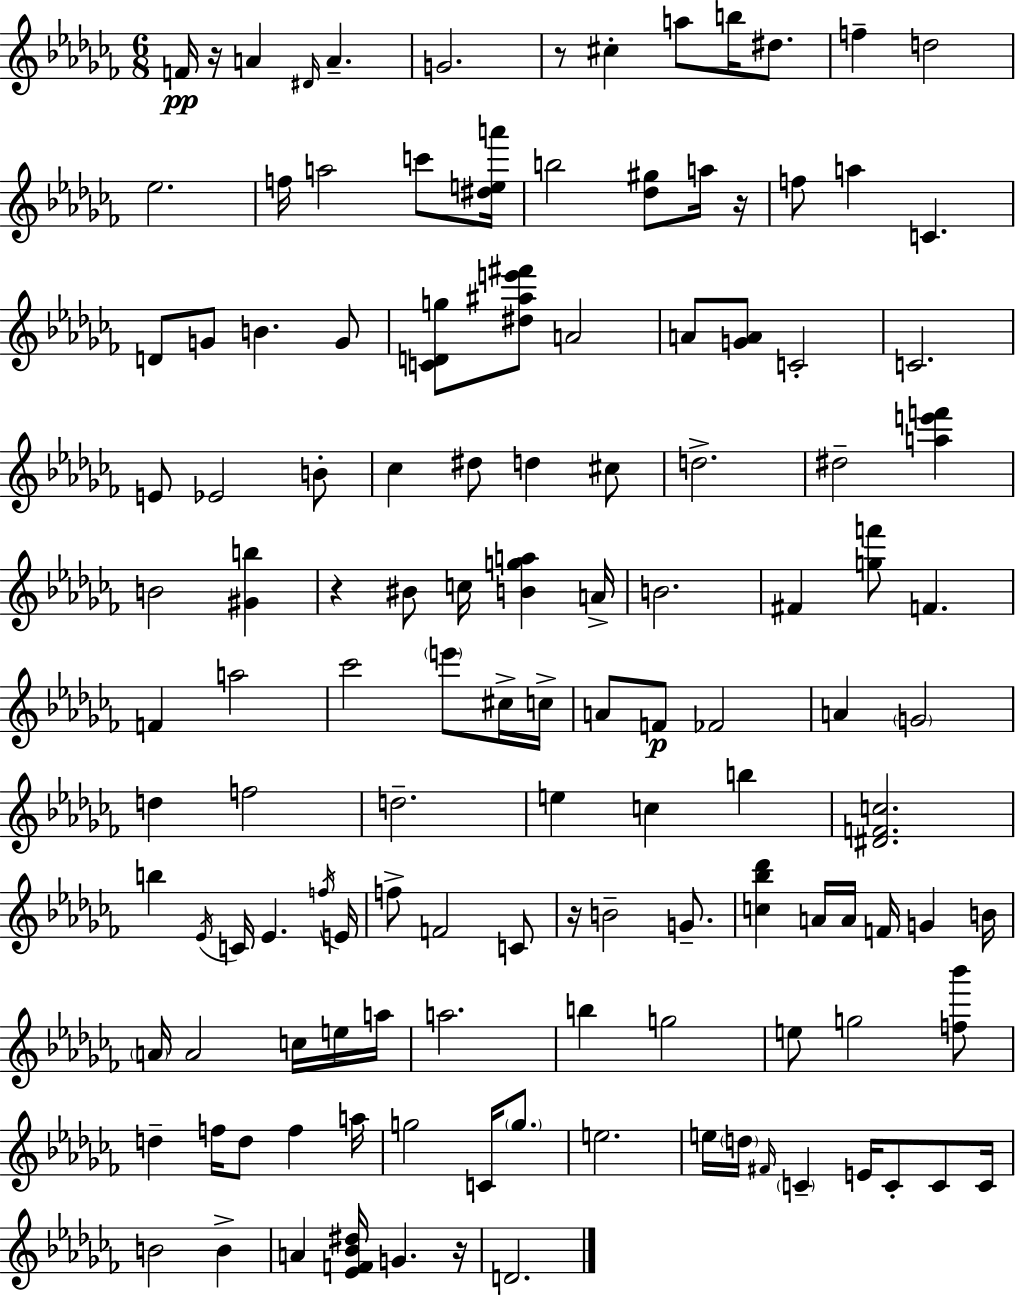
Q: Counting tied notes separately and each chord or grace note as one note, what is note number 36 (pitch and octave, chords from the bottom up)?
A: B4